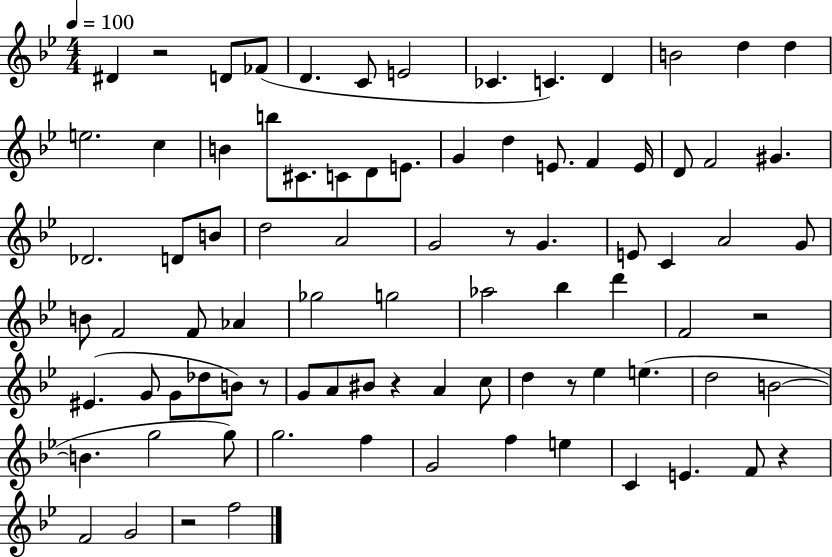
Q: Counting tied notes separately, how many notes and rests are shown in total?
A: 86